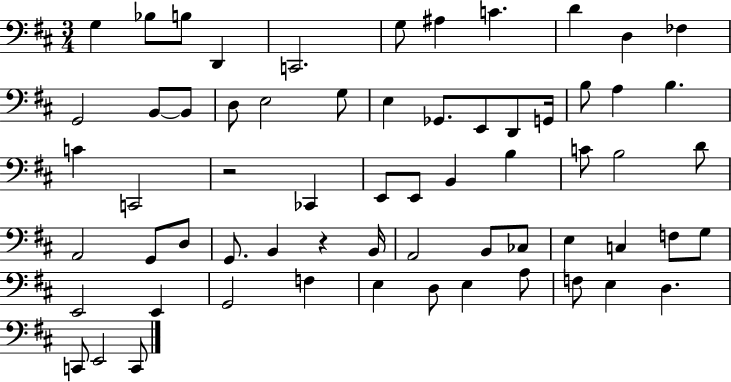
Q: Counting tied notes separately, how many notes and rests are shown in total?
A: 64